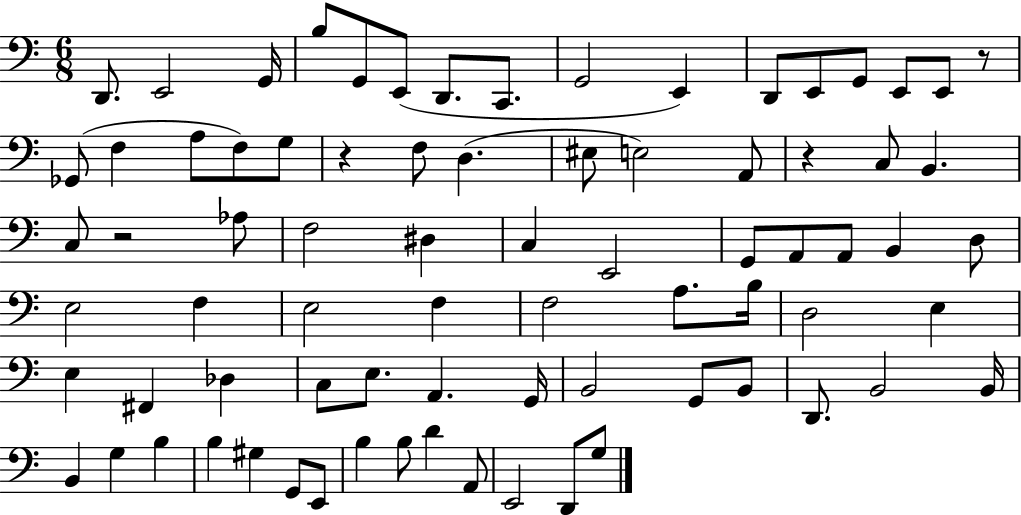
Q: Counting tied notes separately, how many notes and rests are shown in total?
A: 78